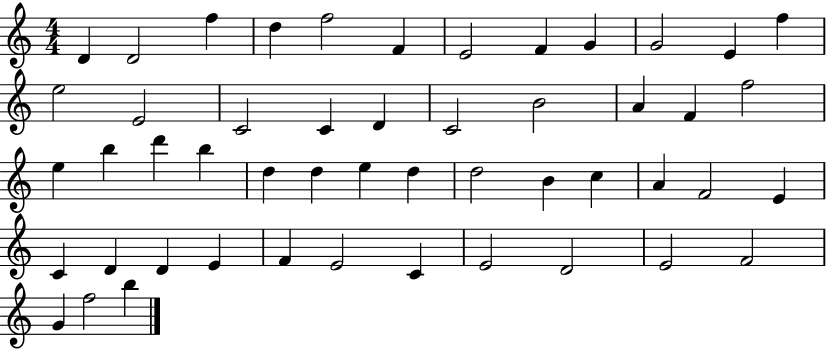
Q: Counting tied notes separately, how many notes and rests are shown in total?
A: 50